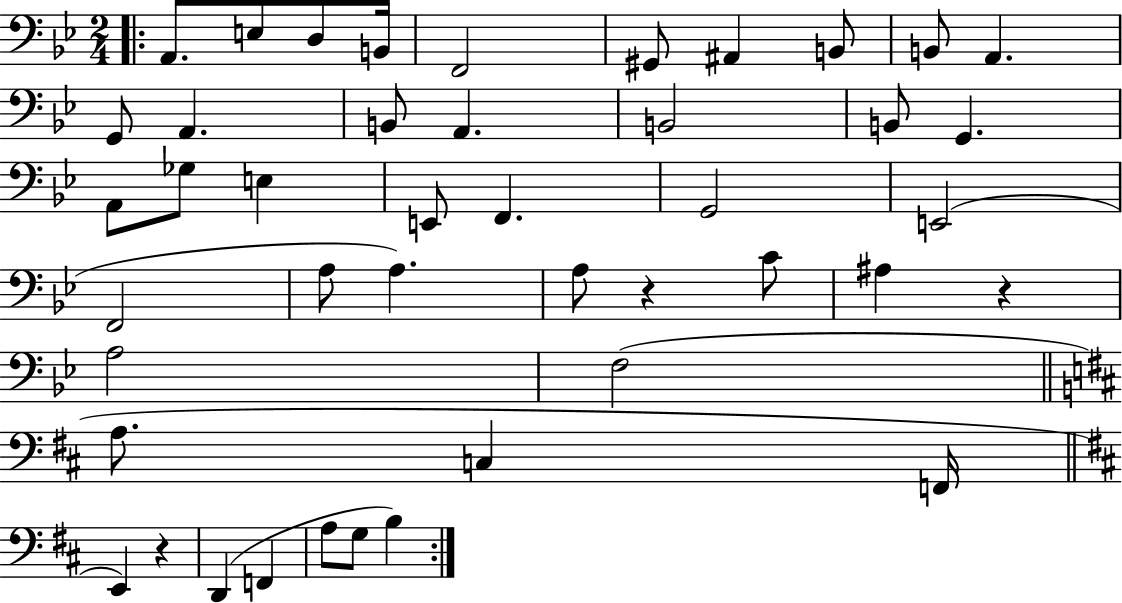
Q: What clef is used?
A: bass